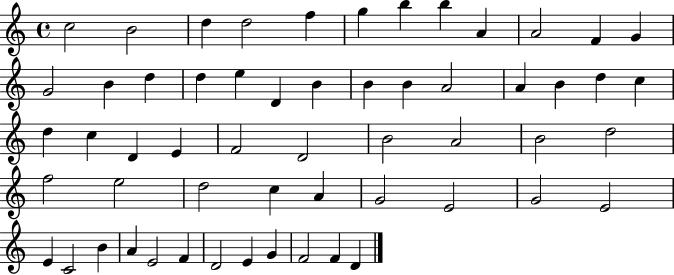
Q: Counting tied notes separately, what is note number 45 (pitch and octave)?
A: E4